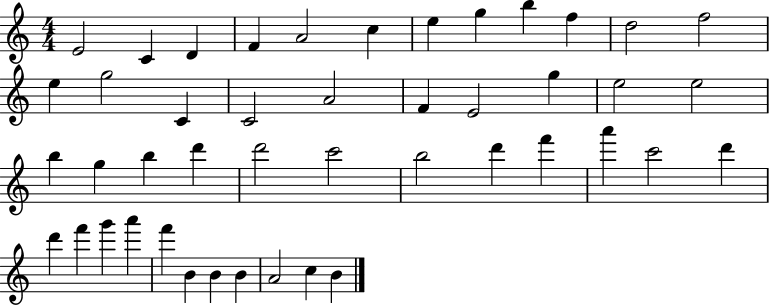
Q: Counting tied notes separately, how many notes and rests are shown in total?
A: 45